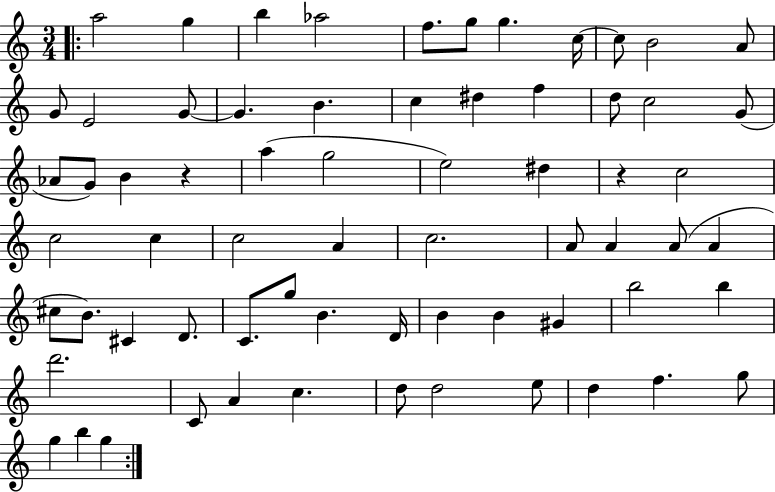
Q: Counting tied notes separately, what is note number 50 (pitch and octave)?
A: G#4